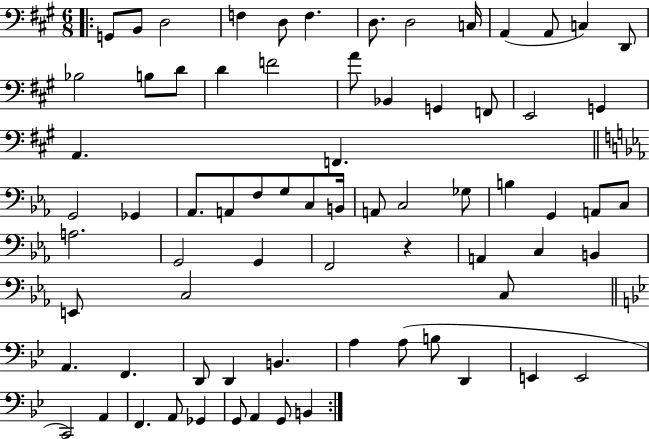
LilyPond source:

{
  \clef bass
  \numericTimeSignature
  \time 6/8
  \key a \major
  \repeat volta 2 { \bar ".|:" g,8 b,8 d2 | f4 d8 f4. | d8. d2 c16 | a,4( a,8 c4) d,8 | \break bes2 b8 d'8 | d'4 f'2 | a'8 bes,4 g,4 f,8 | e,2 g,4 | \break a,4. f,4. | \bar "||" \break \key c \minor g,2 ges,4 | aes,8. a,8 f8 g8 c8 b,16 | a,8 c2 ges8 | b4 g,4 a,8 c8 | \break a2. | g,2 g,4 | f,2 r4 | a,4 c4 b,4 | \break e,8 c2 c8 | \bar "||" \break \key g \minor a,4. f,4. | d,8 d,4 b,4. | a4 a8( b8 d,4 | e,4 e,2 | \break c,2) a,4 | f,4. a,8 ges,4 | g,8 a,4 g,8 b,4 | }
}